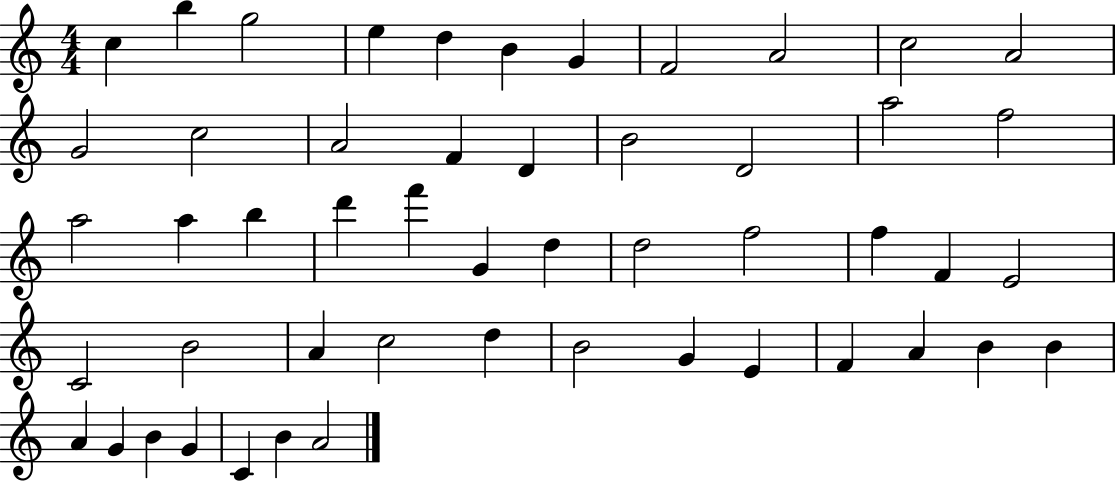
C5/q B5/q G5/h E5/q D5/q B4/q G4/q F4/h A4/h C5/h A4/h G4/h C5/h A4/h F4/q D4/q B4/h D4/h A5/h F5/h A5/h A5/q B5/q D6/q F6/q G4/q D5/q D5/h F5/h F5/q F4/q E4/h C4/h B4/h A4/q C5/h D5/q B4/h G4/q E4/q F4/q A4/q B4/q B4/q A4/q G4/q B4/q G4/q C4/q B4/q A4/h